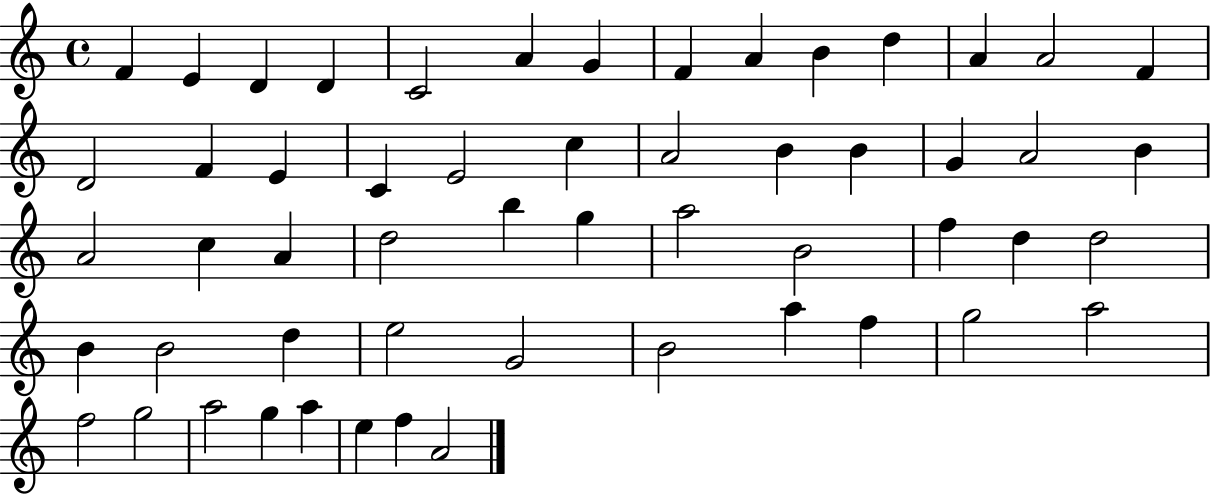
{
  \clef treble
  \time 4/4
  \defaultTimeSignature
  \key c \major
  f'4 e'4 d'4 d'4 | c'2 a'4 g'4 | f'4 a'4 b'4 d''4 | a'4 a'2 f'4 | \break d'2 f'4 e'4 | c'4 e'2 c''4 | a'2 b'4 b'4 | g'4 a'2 b'4 | \break a'2 c''4 a'4 | d''2 b''4 g''4 | a''2 b'2 | f''4 d''4 d''2 | \break b'4 b'2 d''4 | e''2 g'2 | b'2 a''4 f''4 | g''2 a''2 | \break f''2 g''2 | a''2 g''4 a''4 | e''4 f''4 a'2 | \bar "|."
}